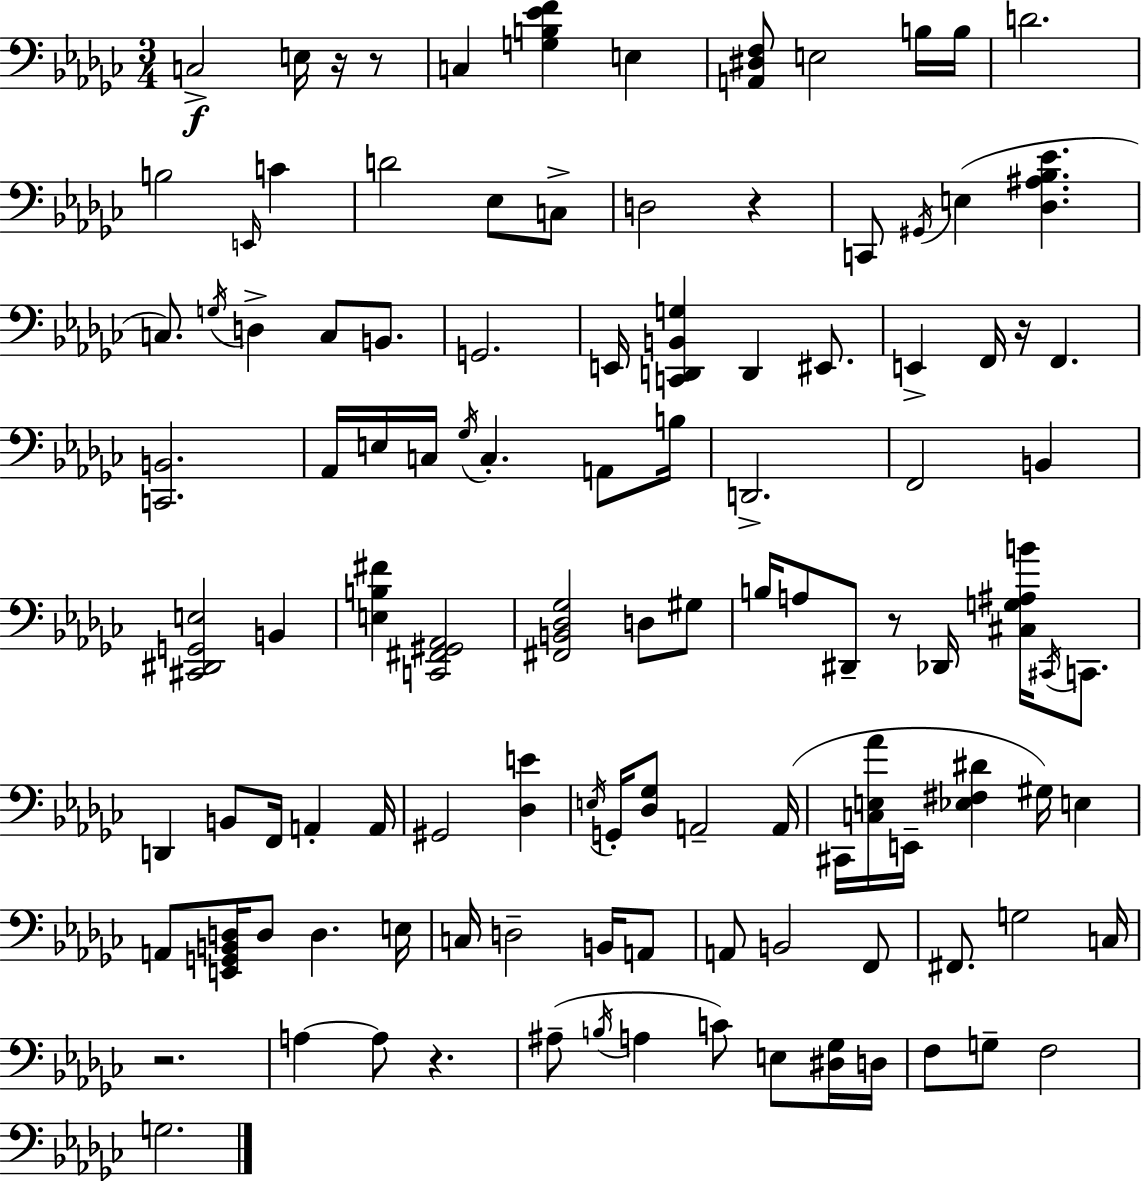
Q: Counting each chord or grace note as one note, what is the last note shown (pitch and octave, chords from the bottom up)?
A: G3